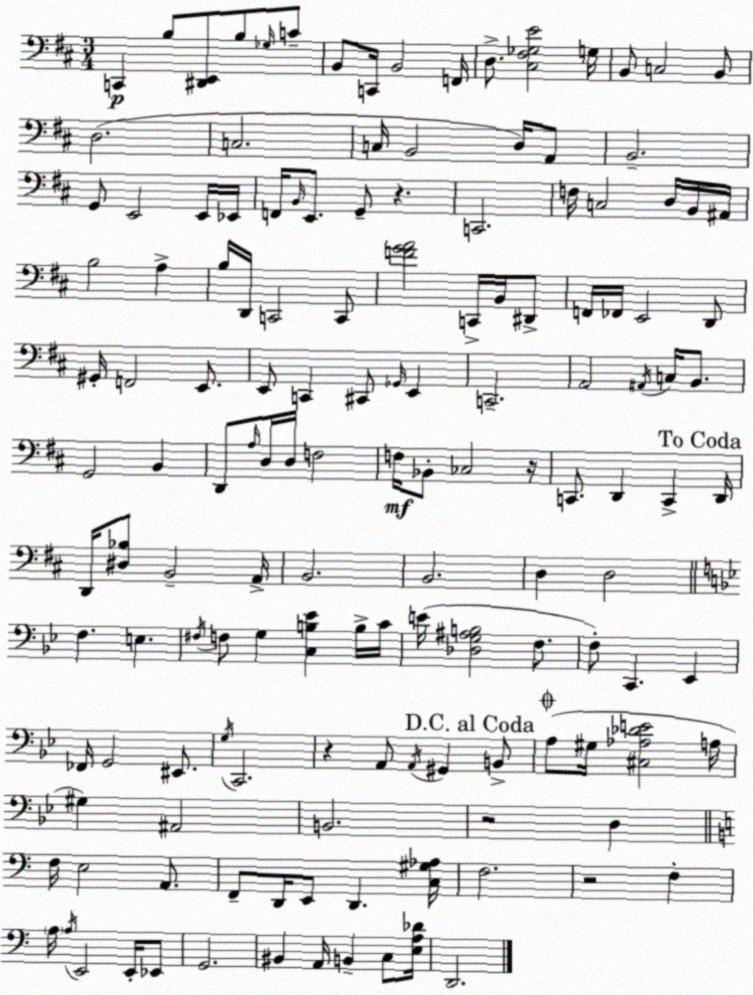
X:1
T:
M:3/4
L:1/8
K:D clef=bass
!p!=C,,2 B, [^D,,E,,] B, {_G,/2} !tenuto!=C | B,, =C,,/2 B,,4 =F,,/2 | !accent!D,3/2 [C,F,_G,E]4 =G,/2 | B,, =C,4 B,, |
(D,6 | =C,6 | =C,/2 B,,4 D,/2) A,, | !tenuto!B,,6 |
G,, E,,4 E,,/2 _E,,/2 | =F,,/2 {B,,/2} E,,3/2 !tenuto!G,, z3 | =C,,6 | =F,/2 =C,4 D,/2 B,,/2 ^A,,/2 |
B,4 !accent!A,2 | B,/2 D,,/2 =C,,4 =C,, | [=FGA]4 !accent!=C,,/2 B,,/2 !accent!^D,, | =F,,/2 _F,,/2 E,,4 D,, |
.^G,,/2 =F,,4 E,,3/2 | E,, =C,,2 ^C,, {_G,,/2} E,,2 | !tenuto!=C,,6 | A,,4 {/^A,,/2} =C,/2 B,,3/2 |
G,,4 B,,2 | D,, {A,/2} D,/2 D,/2 =F,4 | !mf!=F,/2 ._B,, _C,4 z/2 | =C,,3/2 D,,2 !accent!=C,,2 D,,/2 "^To Coda"|
D,,/2 [^D,_B,] !tenuto!=B,,4 !accent!A,,/2 | B,,6 | B,,6 | D,2 D,4 ||
K:Bb clef=bass
F,3 =E,3 | {/^F,/2} =F, G,2 [C,=B,E]2 !accent!=B,/2 C/2 | (=E/2 [_D,G,^A,=B,]4 F,3/2 | .F,) C,,3 E,,2 |
_F,,/2 G,,4 ^E,,3/2 | {/G,/2} C,,6 | z2 A,, {/A,,/2} ^G,,2 !accent!=B,, "^D.C. al Coda"| (!coda!A, ^G,/2 [^C,_A,_D=E]4 =A,/2 |
^G,2) ^A,,4 | =B,,6 | z4 D,2 ||
K:Am clef=bass
F,/2 E,4 A,,3/2 | !tenuto!F,, D,,/2 E,, D,,3 [C,^G,_A,]/2 | F,6 | z4 .F,2 |
A,/2 {/A,/2} E,,4 .E,,/2 _E,, | G,,6 | ^B,,2 A,,/2 !tenuto!=B,,2 C, [E,A,_D]/2 | D,,6 |]